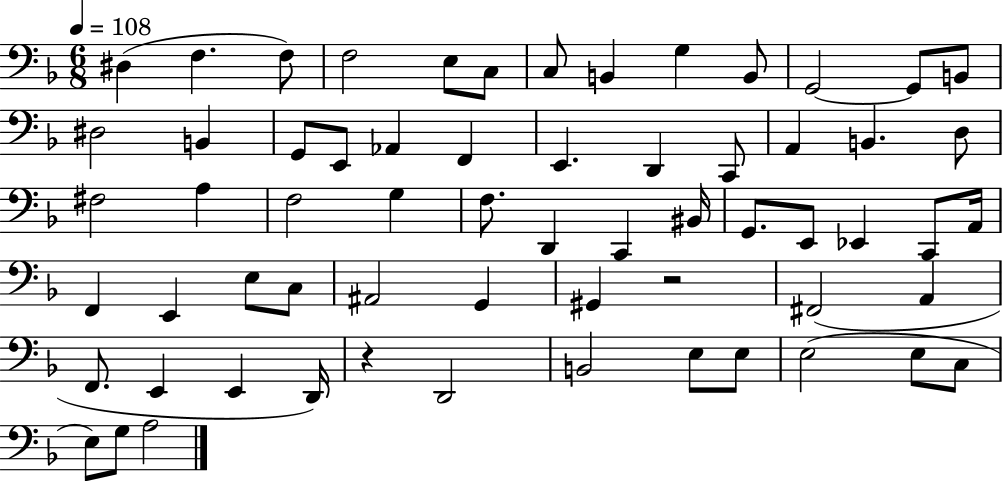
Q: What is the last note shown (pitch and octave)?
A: A3